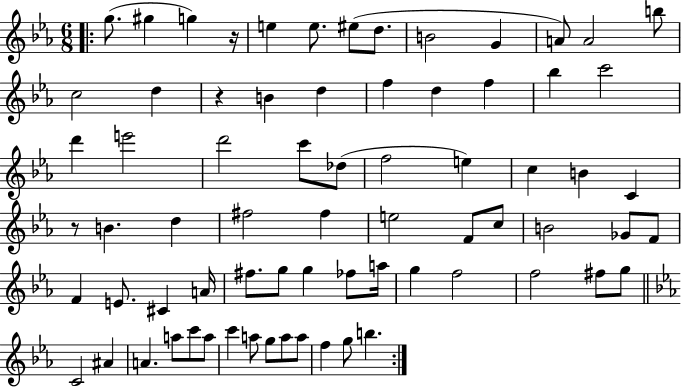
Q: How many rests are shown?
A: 3